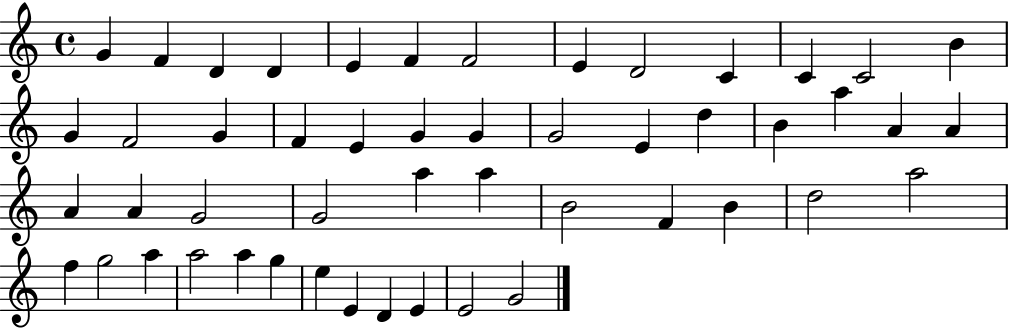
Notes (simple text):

G4/q F4/q D4/q D4/q E4/q F4/q F4/h E4/q D4/h C4/q C4/q C4/h B4/q G4/q F4/h G4/q F4/q E4/q G4/q G4/q G4/h E4/q D5/q B4/q A5/q A4/q A4/q A4/q A4/q G4/h G4/h A5/q A5/q B4/h F4/q B4/q D5/h A5/h F5/q G5/h A5/q A5/h A5/q G5/q E5/q E4/q D4/q E4/q E4/h G4/h